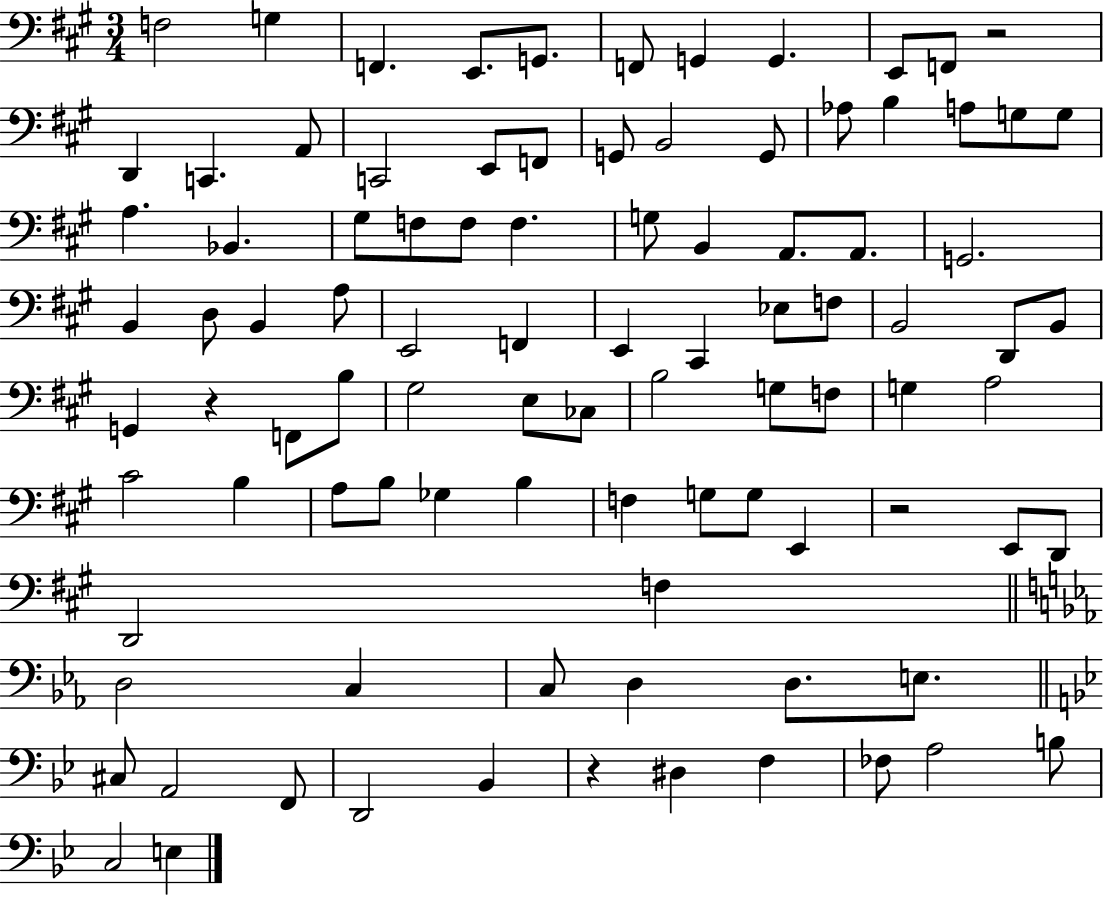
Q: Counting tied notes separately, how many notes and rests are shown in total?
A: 95